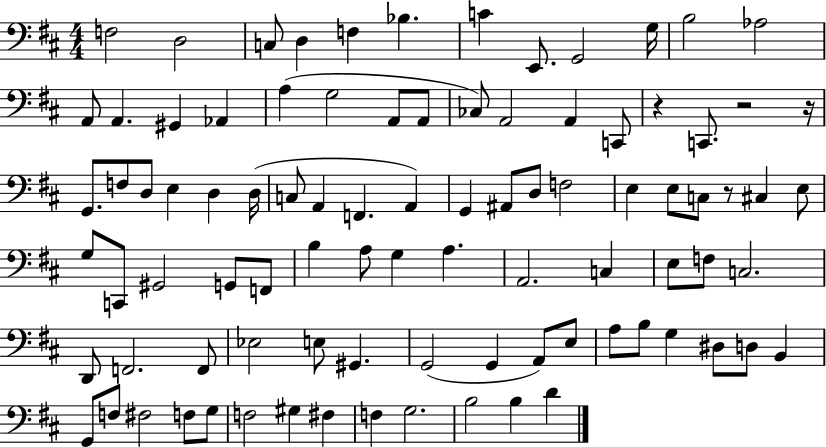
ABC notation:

X:1
T:
M:4/4
L:1/8
K:D clef=bass
=F,4 D,4 | =C, D,2 =F,2 _B,3 | =C2 E,,3/2 G,,4 G,/2 | B,4 _A,4 |
A,, A,,3 ^G,,2 _A,,2 | (A,2 G,4 A,, A,, | _C,) A,,4 A,,2 =C,, | z2 =C,,3/2 z4 z/2 |
G,,3/2 =F, D, E,2 D,2 (D,/2 | =C, A,,2 =F,,3 A,,2) | G,,2 ^A,, D, =F,4 | E,2 E, =C, z ^C,2 E, |
G, =C,, ^G,,4 =G,, =F,, | B,2 A, G,2 A,3 | A,,6 =C,2 | E, =F, =C,6 |
D,, =F,,6 =F,, | _E,4 =E, ^G,,3 | (G,,4 G,,2 A,,) E, | A, B, G,2 ^D, =D, B,,2 |
G,, =F, ^F,4 =F, G, | =F,4 ^G,2 ^F,2 | =F,2 G,6 | B,4 B,2 D2 |]